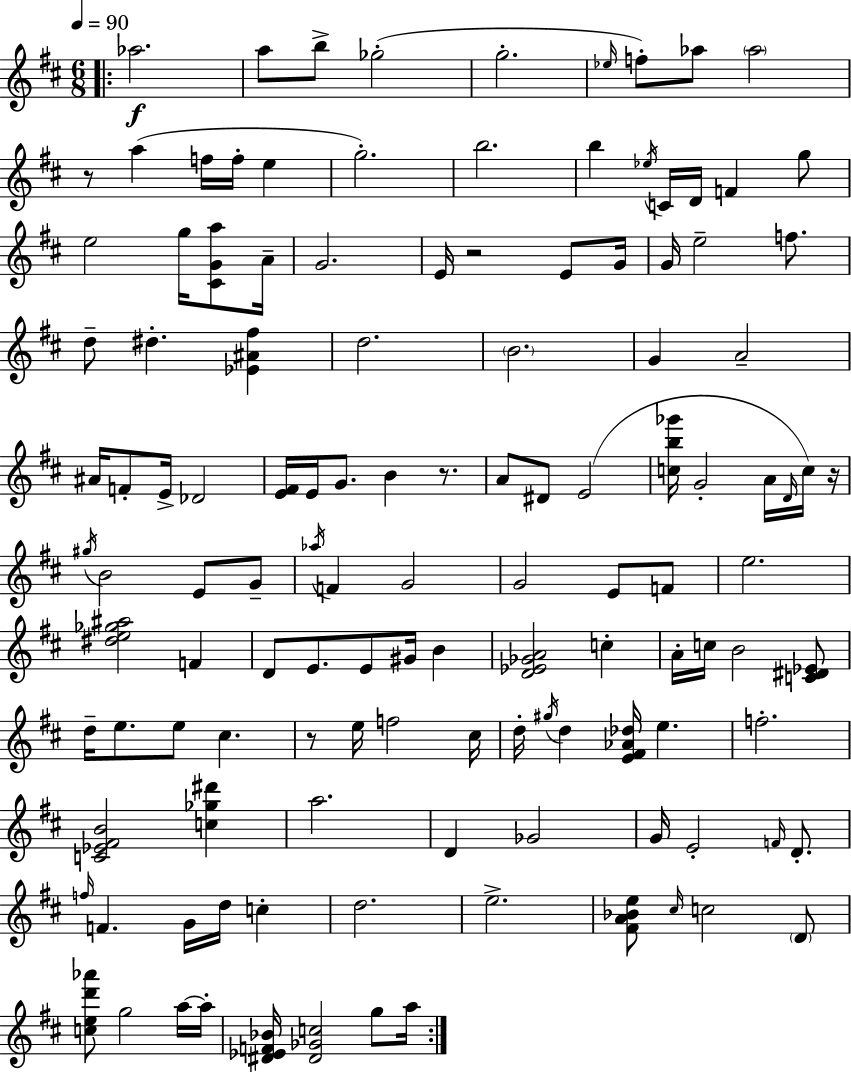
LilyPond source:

{
  \clef treble
  \numericTimeSignature
  \time 6/8
  \key d \major
  \tempo 4 = 90
  \repeat volta 2 { \bar ".|:" aes''2.\f | a''8 b''8-> ges''2-.( | g''2.-. | \grace { ees''16 }) f''8-. aes''8 \parenthesize aes''2 | \break r8 a''4( f''16 f''16-. e''4 | g''2.-.) | b''2. | b''4 \acciaccatura { ees''16 } c'16 d'16 f'4 g''8 | \break e''2 g''16 <cis' g' a''>8 a'16-- | g'2. | e'16 r2 e'8 g'16 | g'16 e''2-- f''8. | \break d''8-- dis''4.-. <ees' ais' fis''>4 | d''2. | \parenthesize b'2. | g'4 a'2-- | \break ais'16 f'8-. e'16-> des'2 | <e' fis'>16 e'16 g'8. b'4 r8. | a'8 dis'8 e'2( | <c'' b'' ges'''>16 g'2-. a'16 \grace { d'16 }) c''16 r16 | \break \acciaccatura { gis''16 } b'2 e'8 g'8-- | \acciaccatura { aes''16 } f'4 g'2 | g'2 e'8 f'8 | e''2. | \break <dis'' e'' ges'' ais''>2 f'4 | d'8 e'8. e'8 gis'16 b'4 | <d' ees' ges' a'>2 c''4-. | a'16-. c''16 b'2 <c' dis' ees'>8 | \break d''16-- e''8. e''8 cis''4. | r8 e''16 f''2 cis''16 | d''16-. \acciaccatura { gis''16 } d''4 <e' fis' aes' des''>16 e''4. | f''2.-. | \break <c' ees' fis' b'>2 <c'' ges'' dis'''>4 | a''2. | d'4 ges'2 | g'16 e'2-. \grace { f'16 } d'8.-. | \break \grace { f''16 } f'4. g'16 d''16 c''4-. | d''2. | e''2.-> | <fis' a' bes' e''>8 \grace { cis''16 } c''2 \parenthesize d'8 | \break <c'' e'' d''' aes'''>8 g''2 a''16~ a''16-. | <dis' ees' f' bes'>16 <dis' ges' c''>2 g''8 a''16 | }
}